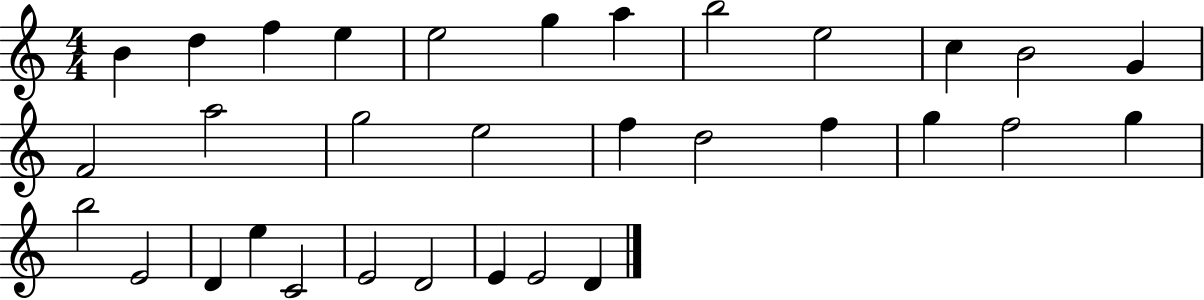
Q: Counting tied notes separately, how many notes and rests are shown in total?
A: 32